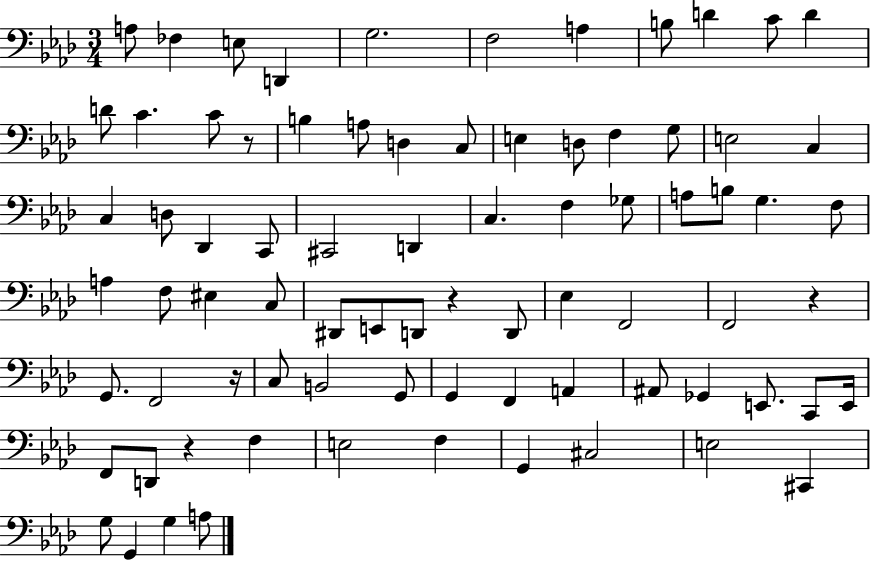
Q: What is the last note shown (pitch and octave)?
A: A3